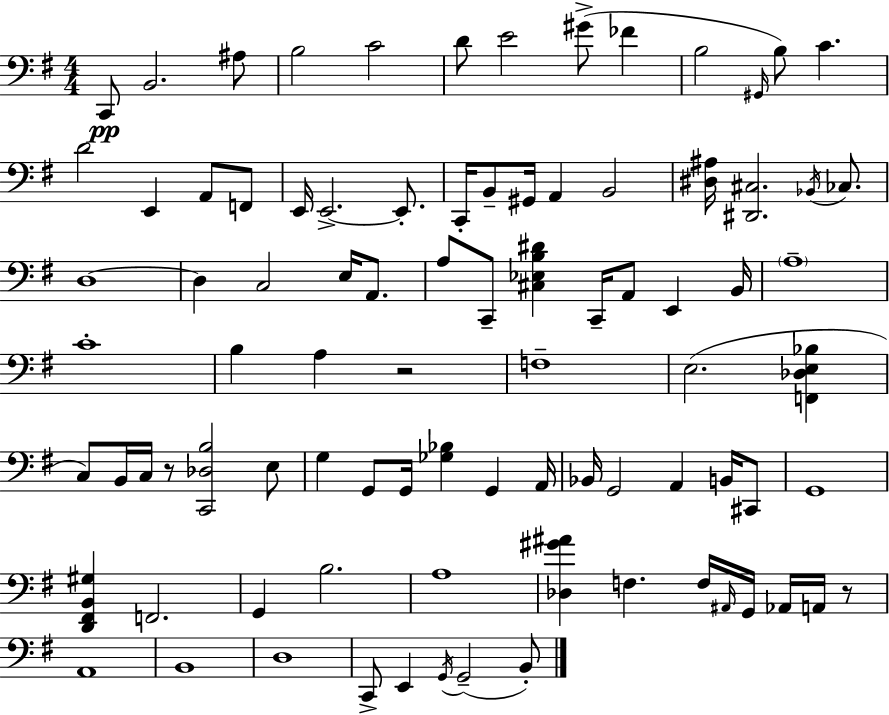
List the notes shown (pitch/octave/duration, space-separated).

C2/e B2/h. A#3/e B3/h C4/h D4/e E4/h G#4/e Fb4/q B3/h {G#2/s} B3/e C4/q. D4/h E2/q A2/e F2/e E2/s E2/h. E2/e. C2/s B2/e G#2/s A2/q B2/h [D#3,A#3]/s [D#2,C#3]/h. {Bb2/s} Cb3/e. D3/w D3/q C3/h E3/s A2/e. A3/e C2/e [C#3,Eb3,B3,D#4]/q C2/s A2/e E2/q B2/s A3/w C4/w B3/q A3/q R/h F3/w E3/h. [F2,Db3,E3,Bb3]/q C3/e B2/s C3/s R/e [C2,Db3,B3]/h E3/e G3/q G2/e G2/s [Gb3,Bb3]/q G2/q A2/s Bb2/s G2/h A2/q B2/s C#2/e G2/w [D2,F#2,B2,G#3]/q F2/h. G2/q B3/h. A3/w [Db3,G#4,A#4]/q F3/q. F3/s {A#2/s} G2/s Ab2/s A2/s R/e A2/w B2/w D3/w C2/e E2/q {G2/s} G2/h B2/e